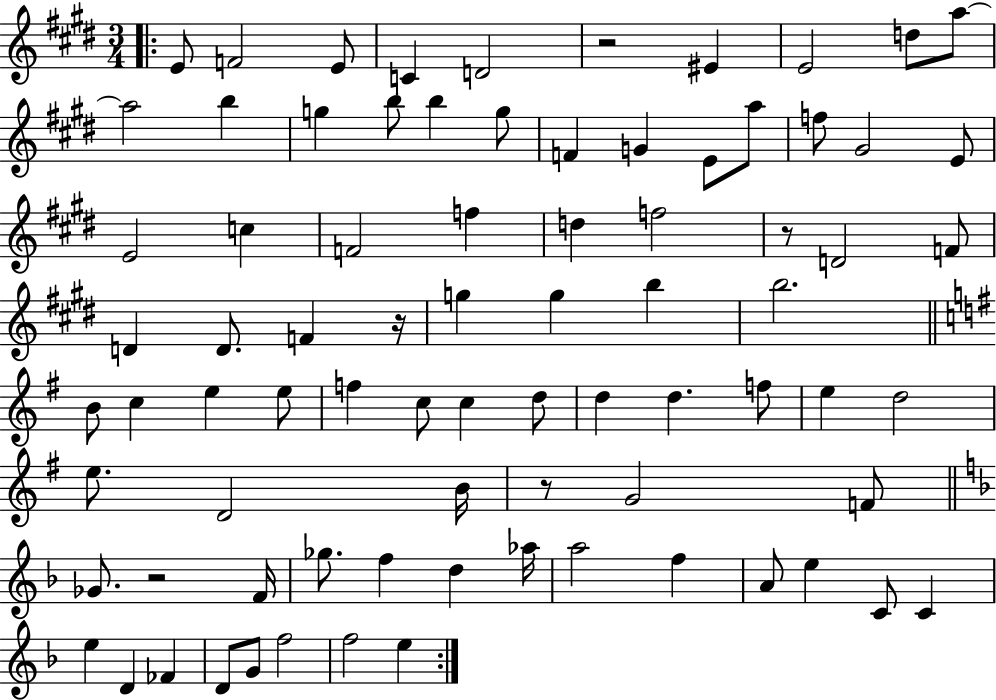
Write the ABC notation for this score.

X:1
T:
M:3/4
L:1/8
K:E
|: E =F4 E | =C2 =D4 | z4 ^E2 | E4 =d a- |
a4 b2 | =g2 b b2 =g | =F2 =G2 E a | =f G4 E |
E4 =c2 | =F4 =f2 | =d2 =f4 | z =D4 =F |
=D2 =D3/2 =F2 z/2 | =g2 =g2 b2 | b6 ||
K:G
B c2 e2 e | =f2 c c2 d | d2 d3 =f | e2 d4 |
e3/2 D4 B/2 | z G4 =F ||
K:F
_G3/2 z4 F/2 | _g3/2 f2 d2 _a/2 | a4 f2 | A e2 C C2 |
e2 D2 _F2 | D G f4 | f4 e2 :|